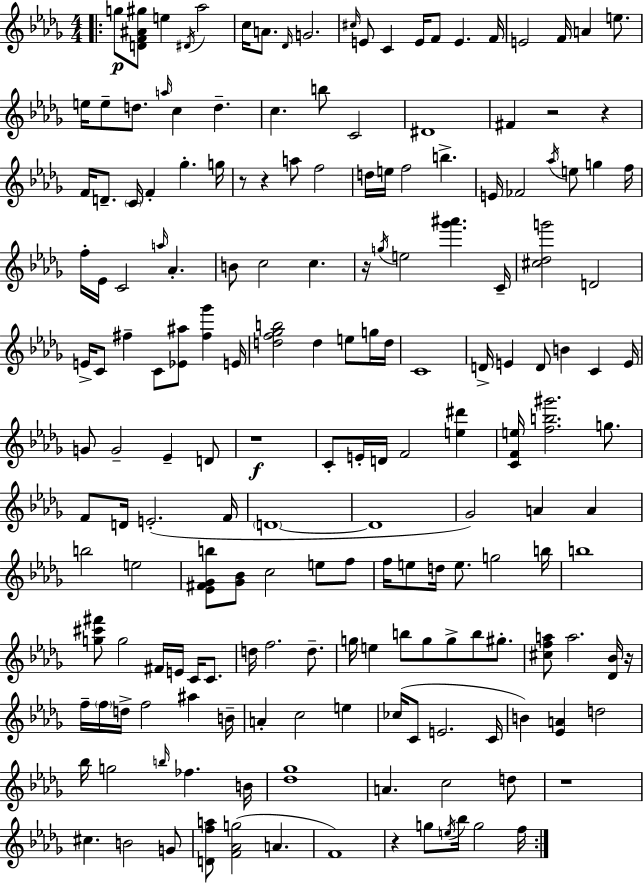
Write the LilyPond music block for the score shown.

{
  \clef treble
  \numericTimeSignature
  \time 4/4
  \key bes \minor
  \repeat volta 2 { \bar ".|:" g''8\p <d' f' ais' gis''>8 e''4 \acciaccatura { dis'16 } aes''2 | c''16 a'8. \grace { des'16 } g'2. | \grace { cis''16 } e'8 c'4 e'16 f'8 e'4. f'16 | e'2 f'16 a'4 e''8. | \break e''16 e''8-- d''8. \grace { a''16 } c''4 d''4.-- | c''4. b''8 c'2 | dis'1 | fis'4 r2 r4 | \break f'16 d'8.-- \parenthesize c'16 f'4-. ges''4.-. g''16 | r8 r4 a''8 f''2 | d''16 e''16 f''2 b''4.-> | e'16 fes'2 \acciaccatura { aes''16 } e''8 g''4 f''16 | \break f''16-. ees'16 c'2 \grace { a''16 } aes'4.-. | b'8 c''2 c''4. | r16 \acciaccatura { g''16 } e''2 <ges''' ais'''>4. c'16-- | <cis'' des'' g'''>2 d'2 | \break e'16-> c'8 fis''4-- c'8 <ees' ais''>8 <fis'' ges'''>4 e'16 | <d'' f'' ges'' b''>2 d''4 e''8 g''16 d''16 | c'1 | d'16-> e'4 d'8 b'4 c'4 e'16 | \break g'8 g'2-- ees'4-- d'8 | r1\f | c'8-. e'16-. d'16 f'2 <e'' dis'''>4 | <c' f' e''>16 <f'' b'' gis'''>2. g''8. | \break f'8 d'16 e'2.-.( f'16 | \parenthesize d'1~ | d'1 | ges'2) a'4 a'4 | \break b''2 e''2 | <ees' fis' ges' b''>8 <ges' bes'>8 c''2 e''8 f''8 | f''16 e''8 d''16 e''8. g''2 b''16 | b''1 | \break <g'' cis''' fis'''>8 g''2 fis'16 e'16 c'16 c'8. | d''16 f''2. d''8.-- | g''16 e''4 b''8 g''8 g''8-> b''8 gis''8.-. | <cis'' f'' a''>8 a''2. <des' bes'>16 r16 | \break f''16-- \parenthesize f''16 d''16-> f''2 ais''4 b'16-- | a'4-. c''2 e''4 | ces''16( c'8 e'2. c'16 | b'4) <ees' a'>4 d''2 | \break bes''16 g''2 \grace { b''16 } fes''4. b'16 | <des'' ges''>1 | a'4. c''2 d''8 | r1 | \break cis''4. b'2 g'8 | <d' f'' a''>8 <f' aes' g''>2( a'4. | f'1) | r4 g''8 \acciaccatura { e''16 } bes''16 g''2 f''16 | \break }
}